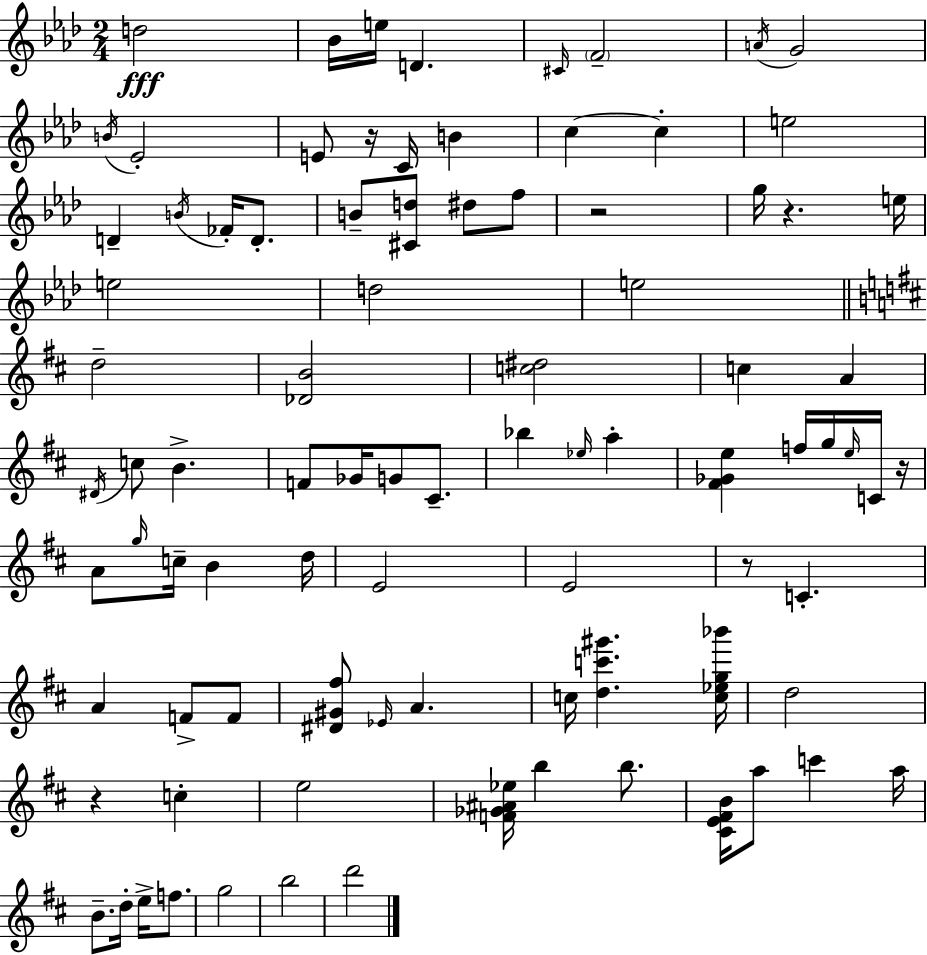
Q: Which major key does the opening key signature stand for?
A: Ab major